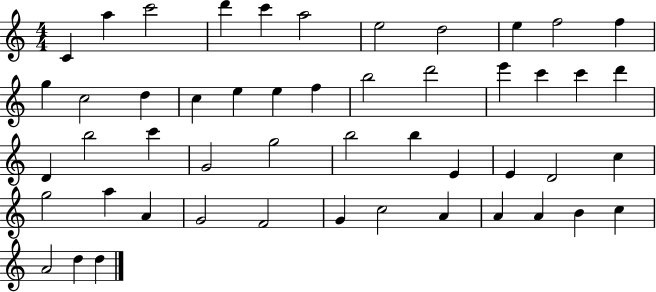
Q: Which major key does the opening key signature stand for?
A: C major